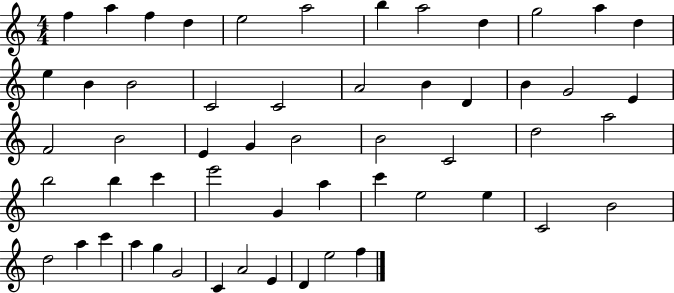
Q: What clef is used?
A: treble